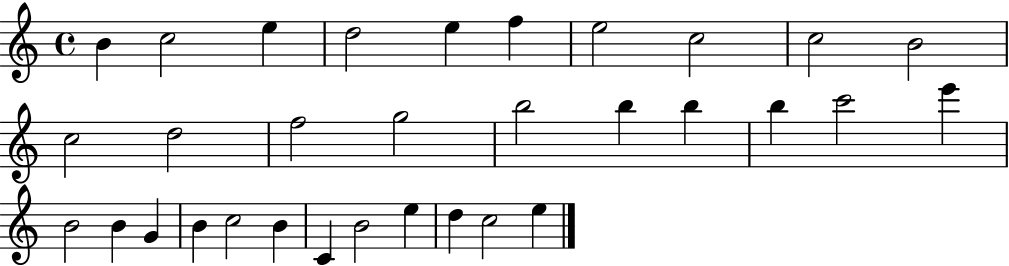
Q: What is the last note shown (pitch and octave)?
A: E5